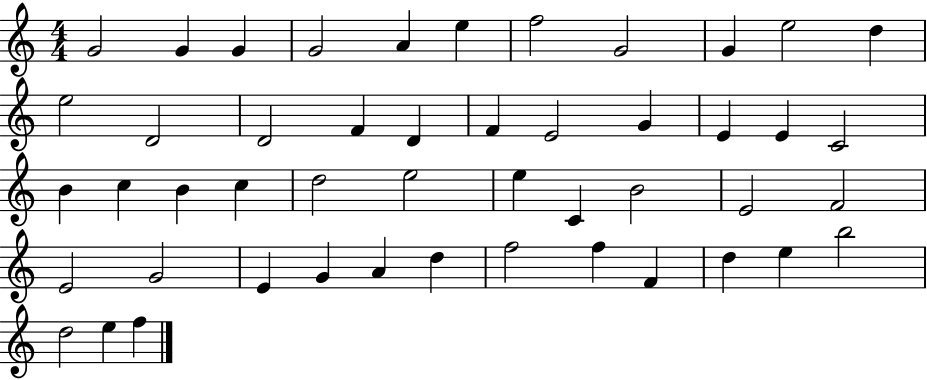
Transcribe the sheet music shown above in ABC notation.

X:1
T:
M:4/4
L:1/8
K:C
G4 G2 G2 | G4 A2 e2 | f4 G4 | G2 e4 d2 |
e4 D4 | D4 F2 D2 | F2 E4 G2 | E2 E2 C4 |
B2 c2 B2 c2 | d4 e4 | e2 C2 B4 | E4 F4 |
E4 G4 | E2 G2 A2 d2 | f4 f2 F2 | d2 e2 b4 |
d4 e2 f2 |]